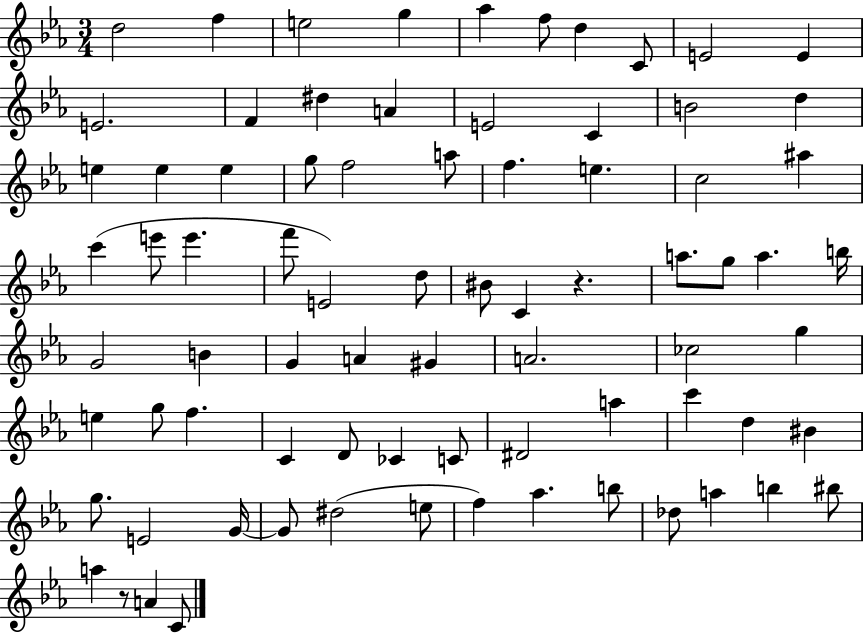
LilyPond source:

{
  \clef treble
  \numericTimeSignature
  \time 3/4
  \key ees \major
  d''2 f''4 | e''2 g''4 | aes''4 f''8 d''4 c'8 | e'2 e'4 | \break e'2. | f'4 dis''4 a'4 | e'2 c'4 | b'2 d''4 | \break e''4 e''4 e''4 | g''8 f''2 a''8 | f''4. e''4. | c''2 ais''4 | \break c'''4( e'''8 e'''4. | f'''8 e'2) d''8 | bis'8 c'4 r4. | a''8. g''8 a''4. b''16 | \break g'2 b'4 | g'4 a'4 gis'4 | a'2. | ces''2 g''4 | \break e''4 g''8 f''4. | c'4 d'8 ces'4 c'8 | dis'2 a''4 | c'''4 d''4 bis'4 | \break g''8. e'2 g'16~ | g'8 dis''2( e''8 | f''4) aes''4. b''8 | des''8 a''4 b''4 bis''8 | \break a''4 r8 a'4 c'8 | \bar "|."
}